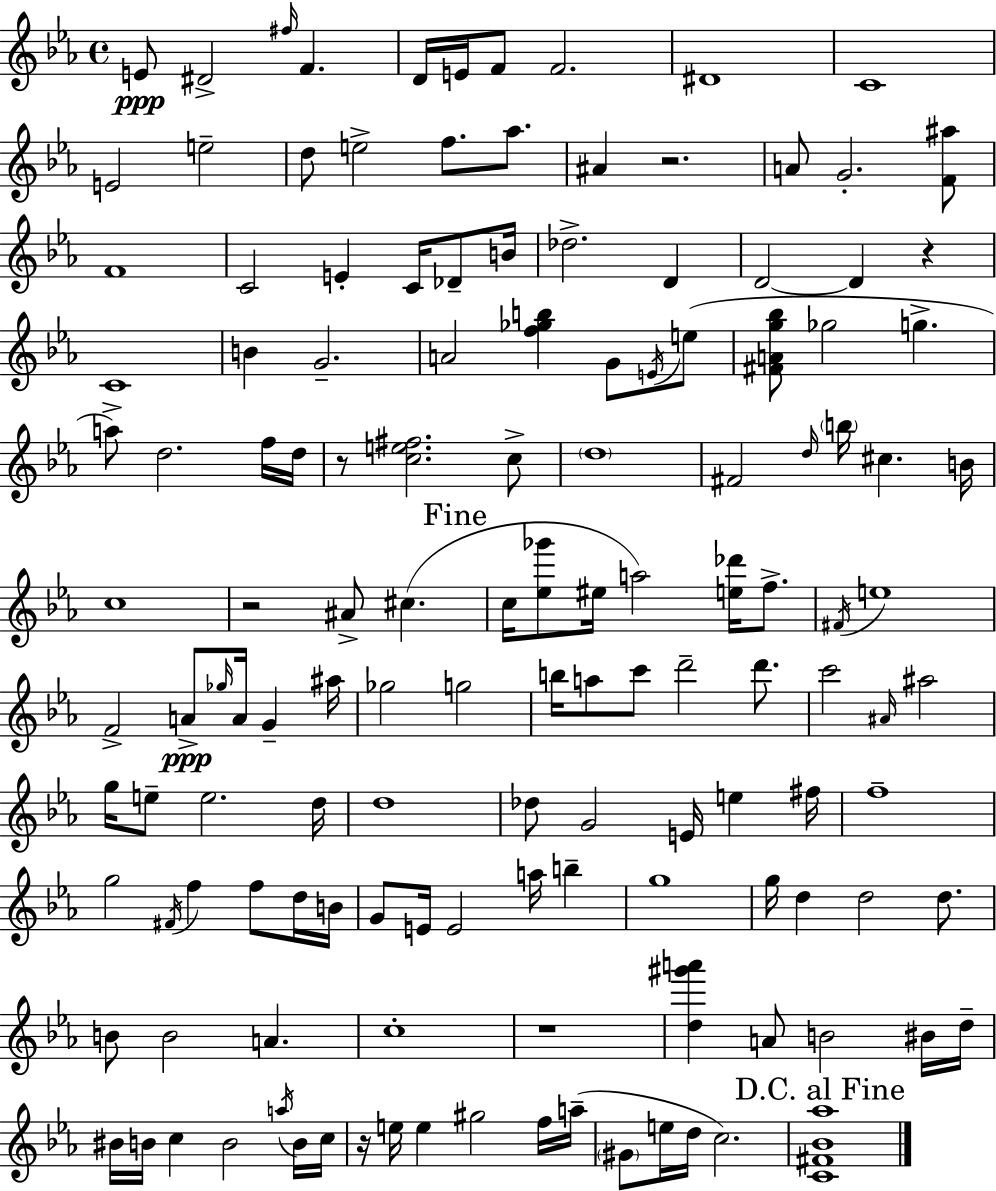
E4/e D#4/h {F#5/s} F4/q. D4/s E4/s F4/e F4/h. D#4/w C4/w E4/h E5/h D5/e E5/h F5/e. Ab5/e. A#4/q R/h. A4/e G4/h. [F4,A#5]/e F4/w C4/h E4/q C4/s Db4/e B4/s Db5/h. D4/q D4/h D4/q R/q C4/w B4/q G4/h. A4/h [F5,Gb5,B5]/q G4/e {E4/s} E5/e [F#4,A4,G5,Bb5]/e Gb5/h G5/q. A5/e D5/h. F5/s D5/s R/e [C5,E5,F#5]/h. C5/e D5/w F#4/h {D5/s} B5/s C#5/q. B4/s C5/w R/h A#4/e C#5/q. C5/s [Eb5,Gb6]/e E#5/s A5/h [E5,Db6]/s F5/e. {F#4/s} E5/w F4/h A4/e {Gb5/s} A4/s G4/q A#5/s Gb5/h G5/h B5/s A5/e C6/e D6/h D6/e. C6/h {A#4/s} A#5/h G5/s E5/e E5/h. D5/s D5/w Db5/e G4/h E4/s E5/q F#5/s F5/w G5/h {F#4/s} F5/q F5/e D5/s B4/s G4/e E4/s E4/h A5/s B5/q G5/w G5/s D5/q D5/h D5/e. B4/e B4/h A4/q. C5/w R/w [D5,G#6,A6]/q A4/e B4/h B#4/s D5/s B#4/s B4/s C5/q B4/h {A5/s} B4/s C5/s R/s E5/s E5/q G#5/h F5/s A5/s G#4/e E5/s D5/s C5/h. [C4,F#4,Bb4,Ab5]/w